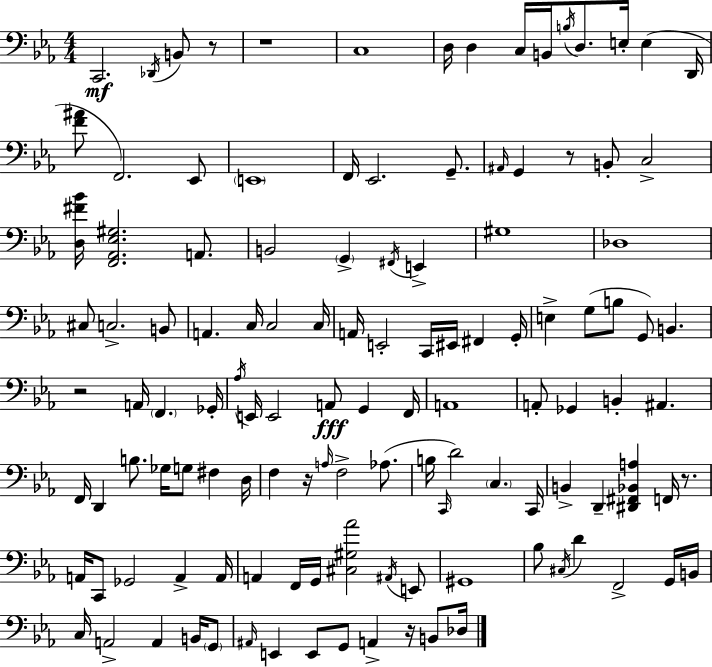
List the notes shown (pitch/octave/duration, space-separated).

C2/h. {Db2/s} B2/e R/e R/w C3/w D3/s D3/q C3/s B2/s {B3/s} D3/e. E3/s E3/q D2/s [F4,A#4]/e F2/h. Eb2/e E2/w F2/s Eb2/h. G2/e. {A#2/s} G2/q R/e B2/e C3/h [D3,F#4,Bb4]/s [F2,Ab2,Eb3,G#3]/h. A2/e. B2/h G2/q {F#2/s} E2/q G#3/w Db3/w C#3/e C3/h. B2/e A2/q. C3/s C3/h C3/s A2/s E2/h C2/s E#2/s F#2/q G2/s E3/q G3/e B3/e G2/e B2/q. R/h A2/s F2/q. Gb2/s {Ab3/s} E2/s E2/h A2/e G2/q F2/s A2/w A2/e Gb2/q B2/q A#2/q. F2/s D2/q B3/e. Gb3/s G3/e F#3/q D3/s F3/q R/s {A3/s} F3/h Ab3/e. B3/s {C2/s} D4/h C3/q. C2/s B2/q D2/q [D#2,F#2,Bb2,A3]/q F2/s R/e. A2/s C2/e Gb2/h A2/q A2/s A2/q F2/s G2/s [C#3,G#3,Ab4]/h {A#2/s} E2/e G#2/w Bb3/e {C#3/s} D4/q F2/h G2/s B2/s C3/s A2/h A2/q B2/s G2/e {A#2/s} E2/q E2/e G2/e A2/q R/s B2/e Db3/s